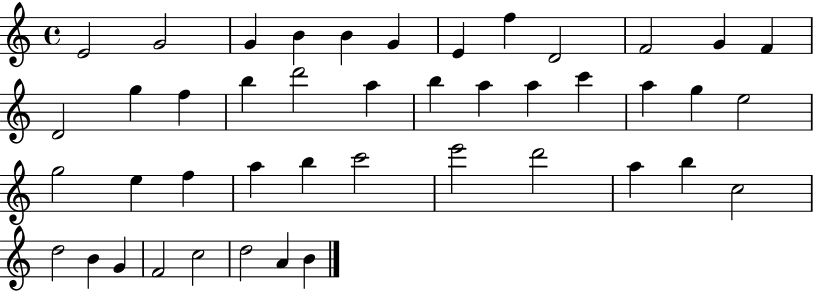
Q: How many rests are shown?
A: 0